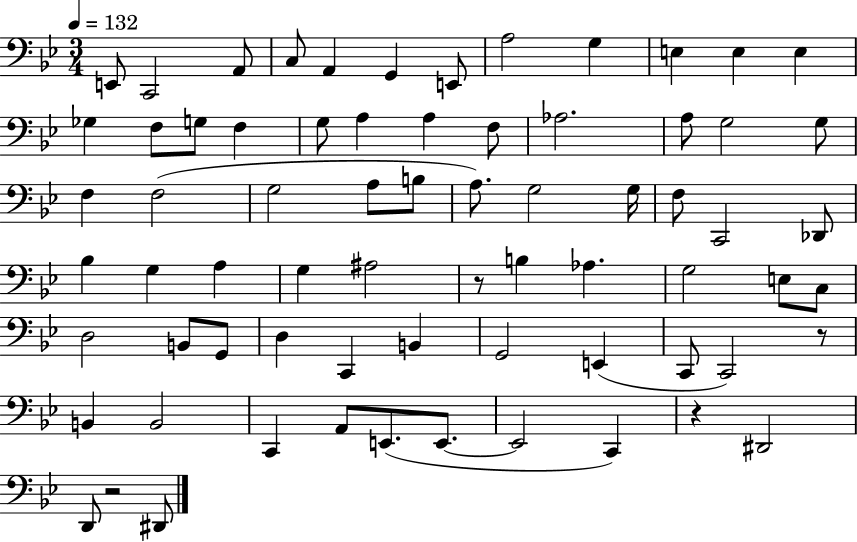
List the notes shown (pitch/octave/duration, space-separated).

E2/e C2/h A2/e C3/e A2/q G2/q E2/e A3/h G3/q E3/q E3/q E3/q Gb3/q F3/e G3/e F3/q G3/e A3/q A3/q F3/e Ab3/h. A3/e G3/h G3/e F3/q F3/h G3/h A3/e B3/e A3/e. G3/h G3/s F3/e C2/h Db2/e Bb3/q G3/q A3/q G3/q A#3/h R/e B3/q Ab3/q. G3/h E3/e C3/e D3/h B2/e G2/e D3/q C2/q B2/q G2/h E2/q C2/e C2/h R/e B2/q B2/h C2/q A2/e E2/e. E2/e. E2/h C2/q R/q D#2/h D2/e R/h D#2/e